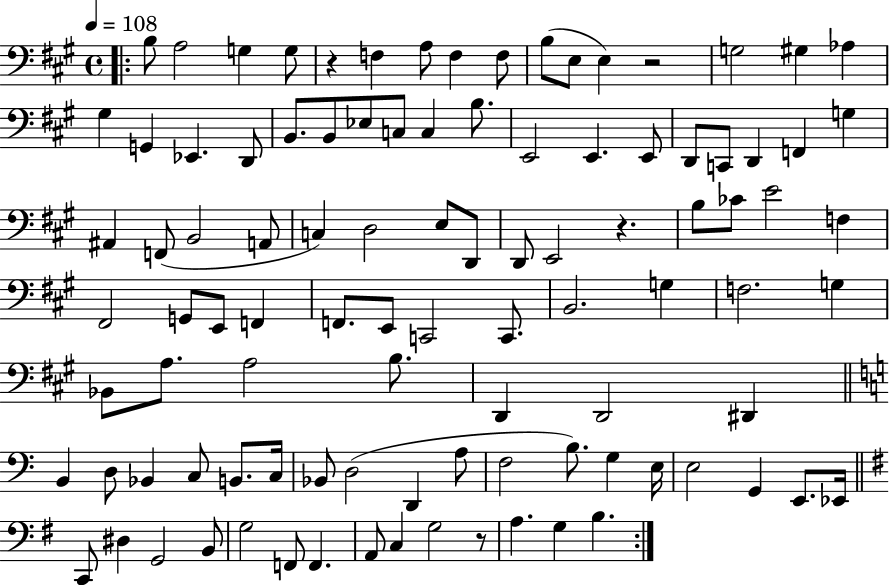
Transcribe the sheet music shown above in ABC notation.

X:1
T:
M:C
L:1/8
Q:1/4=108
K:A clef=bass
|: B, A,4 =G,2 =G, | z2 =F,2 A, =F,2 =F, | (B, E, E,2) z4 | =G,4 ^G,2 _A,2 |
G,2 =G,,2 _E,,3 D,, | B,,3/2 B,, _E, =C, =C,2 B,3/2 | E,,4 E,,3 E,, | D,, =C,, D,,2 =F,,2 =G,2 |
^A,,2 (=F,, B,,4 =A,, | =C,2) D,4 E, D,, | D,, E,,4 z3 | B, _C E4 =F,2 |
F,,4 =G,, E,, =F,,2 | =F,,3/2 E,, =C,,4 =C,,3/2 | B,,6 =G,2 | =F,6 =G,2 |
_B,, A,3/2 A,4 =B,3/2 | D,,2 D,,4 ^D,,2 ||
K:C clef=bass
B,,2 D, _B,,2 C, =B,,3/2 C,/2 | _B,, (D,4 D,,2 A, | F,4 B,3/2) G,2 E,/2 | E,4 G,,2 E,,3/2 _E,,/2 ||
K:G clef=bass
C,, ^D,2 G,,4 B,, | G,4 =F,, =F,,3 | A,, C,2 G,4 z | A,3 G,2 B,3 :|